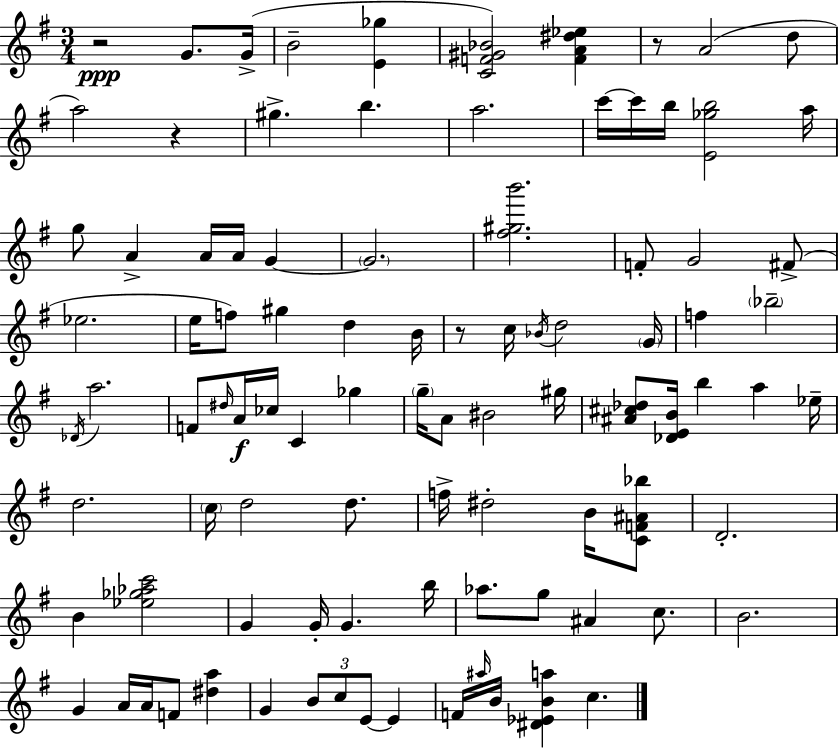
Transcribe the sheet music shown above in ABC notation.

X:1
T:
M:3/4
L:1/8
K:Em
!ppp!z4 G3/2 (!accent!G/2 | !tenuto!B4 [E_g]2 | [C=F^G_B]4) [=FA^d_e]2 | z (A4 d |
a4) z2 | !accent!^g3 b3 | a6 | c'/2- c'/2 b/2 [E_gb]4 a/2 |
g !accent!A2 A/2 A/2 G2- | G6 | [f^gb']6 | .=F G4 (!accent!^F |
_e6 | e/2 =f) ^g2 d2 B/2 | z c/2 {/_B/2} d4 G/2 | =f2 !tenuto!_b4 |
{/_D/2} a6 | =F {^d/2} !f!A/2 _c/2 =C2 _g2 | !tenuto!g/2 A ^B4 ^g/2 | [^A^c_d] [_DEB]/2 b2 =a2 !tenuto!_e/2 |
d6 | c/2 d4 d3/2 | !accent!=f/2 .^d4 B/2 [C=F^A_b] | .D6 |
B2 [_e_g_ac']4 | G2 .G/2 G3 b/2 | _a3/2 g ^A2 c3/2 | B6 |
G2 A/2 A/2 =F [^da]2 | G2 (3B c E- E2 | =F/2 {^a/2} B/2 [^D_EB=a]2 c3 |]